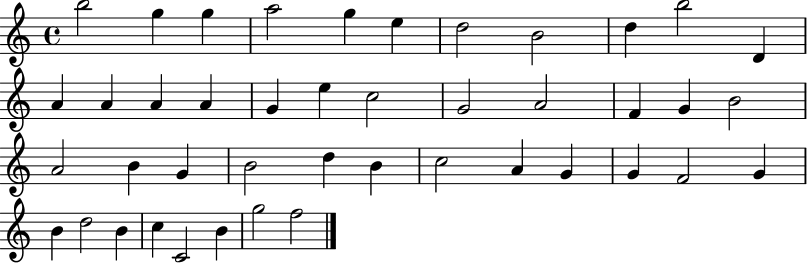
X:1
T:
M:C
L:1/8
K:C
b4 g2 g2 | a4 g2 e2 | d4 B4 | d2 b4 D2 |
A2 A2 A2 A2 | G2 e2 c4 | G4 A4 | F2 G2 B4 |
A4 B2 G2 | B4 d2 B2 | c4 A2 G2 | G2 F4 G2 |
B2 d4 B2 | c2 C4 B2 | g4 f4 |]